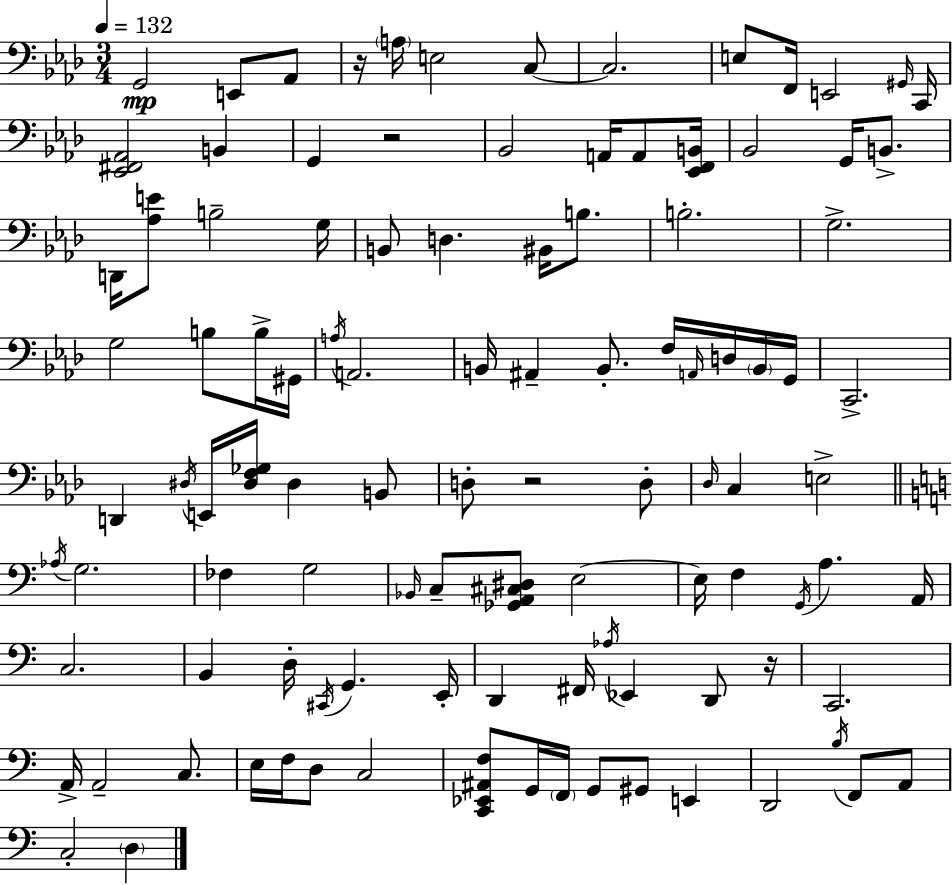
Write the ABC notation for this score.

X:1
T:
M:3/4
L:1/8
Q:1/4=132
K:Fm clef=bass
!mp!G,,4 =E,, A,, | z/2 =A,/2 =E,4 C,- | C,6 | =E, F,,/2 =E,,4 {^G,,/2} C,,/2 |
[E,,^F,,A,,]4 =B,,2 | G,,2 z4 | B,,4 =A,,/2 =A,, [E,,F,,=B,,]/2 | B,,4 G,,/2 !accent!=B,,3/2 |
=D,,/2 [A,=E] !tenuto!=B,4 G,/2 | =B,, =D,3 ^B,,/2 =B,3/2 | .=B,6 | !accent!G,6 |
G,4 =B, !accent!=B,/2 ^G,,/2 | {/=A,/2} =A,,6 | =B,,/2 !tenuto!^A,,2 .=B,,3/2 F,/2 {=A,,/2} =D,/2 =B,,/2 G,,/2 | !accent!C,,6 |
=D,,2 {/^D,/2} =E,,/2 [^D,F,_G,]/2 ^D,2 =B,, | .=D, z4 .=D, | {D,/2} C,2 !accent!=E,4 ||
K:C clef=bass
{/_A,/2} G,6 | _F,2 G,4 | {_B,,/2} !tenuto!C, [_G,,A,,^C,^D,] E,4- | E,/2 F,2 {/G,,/2} A,3 A,,/2 |
C,6 | B,,2 .D,/2 {/^C,,/2} G,,3 .E,,/2 | D,,2 ^F,,/2 {/_A,/2} _E,,2 D,, z/2 | C,,6 |
!accent!A,,/2 !tenuto!A,,4 C,3/2 | E,/2 F,/2 D, C,4 | [C,,_E,,^A,,F,] G,,/2 F,,/2 G,, ^G,, =E,,2 | D,,4 {/B,/2} F,, A,, |
.C,4 D,2 |]